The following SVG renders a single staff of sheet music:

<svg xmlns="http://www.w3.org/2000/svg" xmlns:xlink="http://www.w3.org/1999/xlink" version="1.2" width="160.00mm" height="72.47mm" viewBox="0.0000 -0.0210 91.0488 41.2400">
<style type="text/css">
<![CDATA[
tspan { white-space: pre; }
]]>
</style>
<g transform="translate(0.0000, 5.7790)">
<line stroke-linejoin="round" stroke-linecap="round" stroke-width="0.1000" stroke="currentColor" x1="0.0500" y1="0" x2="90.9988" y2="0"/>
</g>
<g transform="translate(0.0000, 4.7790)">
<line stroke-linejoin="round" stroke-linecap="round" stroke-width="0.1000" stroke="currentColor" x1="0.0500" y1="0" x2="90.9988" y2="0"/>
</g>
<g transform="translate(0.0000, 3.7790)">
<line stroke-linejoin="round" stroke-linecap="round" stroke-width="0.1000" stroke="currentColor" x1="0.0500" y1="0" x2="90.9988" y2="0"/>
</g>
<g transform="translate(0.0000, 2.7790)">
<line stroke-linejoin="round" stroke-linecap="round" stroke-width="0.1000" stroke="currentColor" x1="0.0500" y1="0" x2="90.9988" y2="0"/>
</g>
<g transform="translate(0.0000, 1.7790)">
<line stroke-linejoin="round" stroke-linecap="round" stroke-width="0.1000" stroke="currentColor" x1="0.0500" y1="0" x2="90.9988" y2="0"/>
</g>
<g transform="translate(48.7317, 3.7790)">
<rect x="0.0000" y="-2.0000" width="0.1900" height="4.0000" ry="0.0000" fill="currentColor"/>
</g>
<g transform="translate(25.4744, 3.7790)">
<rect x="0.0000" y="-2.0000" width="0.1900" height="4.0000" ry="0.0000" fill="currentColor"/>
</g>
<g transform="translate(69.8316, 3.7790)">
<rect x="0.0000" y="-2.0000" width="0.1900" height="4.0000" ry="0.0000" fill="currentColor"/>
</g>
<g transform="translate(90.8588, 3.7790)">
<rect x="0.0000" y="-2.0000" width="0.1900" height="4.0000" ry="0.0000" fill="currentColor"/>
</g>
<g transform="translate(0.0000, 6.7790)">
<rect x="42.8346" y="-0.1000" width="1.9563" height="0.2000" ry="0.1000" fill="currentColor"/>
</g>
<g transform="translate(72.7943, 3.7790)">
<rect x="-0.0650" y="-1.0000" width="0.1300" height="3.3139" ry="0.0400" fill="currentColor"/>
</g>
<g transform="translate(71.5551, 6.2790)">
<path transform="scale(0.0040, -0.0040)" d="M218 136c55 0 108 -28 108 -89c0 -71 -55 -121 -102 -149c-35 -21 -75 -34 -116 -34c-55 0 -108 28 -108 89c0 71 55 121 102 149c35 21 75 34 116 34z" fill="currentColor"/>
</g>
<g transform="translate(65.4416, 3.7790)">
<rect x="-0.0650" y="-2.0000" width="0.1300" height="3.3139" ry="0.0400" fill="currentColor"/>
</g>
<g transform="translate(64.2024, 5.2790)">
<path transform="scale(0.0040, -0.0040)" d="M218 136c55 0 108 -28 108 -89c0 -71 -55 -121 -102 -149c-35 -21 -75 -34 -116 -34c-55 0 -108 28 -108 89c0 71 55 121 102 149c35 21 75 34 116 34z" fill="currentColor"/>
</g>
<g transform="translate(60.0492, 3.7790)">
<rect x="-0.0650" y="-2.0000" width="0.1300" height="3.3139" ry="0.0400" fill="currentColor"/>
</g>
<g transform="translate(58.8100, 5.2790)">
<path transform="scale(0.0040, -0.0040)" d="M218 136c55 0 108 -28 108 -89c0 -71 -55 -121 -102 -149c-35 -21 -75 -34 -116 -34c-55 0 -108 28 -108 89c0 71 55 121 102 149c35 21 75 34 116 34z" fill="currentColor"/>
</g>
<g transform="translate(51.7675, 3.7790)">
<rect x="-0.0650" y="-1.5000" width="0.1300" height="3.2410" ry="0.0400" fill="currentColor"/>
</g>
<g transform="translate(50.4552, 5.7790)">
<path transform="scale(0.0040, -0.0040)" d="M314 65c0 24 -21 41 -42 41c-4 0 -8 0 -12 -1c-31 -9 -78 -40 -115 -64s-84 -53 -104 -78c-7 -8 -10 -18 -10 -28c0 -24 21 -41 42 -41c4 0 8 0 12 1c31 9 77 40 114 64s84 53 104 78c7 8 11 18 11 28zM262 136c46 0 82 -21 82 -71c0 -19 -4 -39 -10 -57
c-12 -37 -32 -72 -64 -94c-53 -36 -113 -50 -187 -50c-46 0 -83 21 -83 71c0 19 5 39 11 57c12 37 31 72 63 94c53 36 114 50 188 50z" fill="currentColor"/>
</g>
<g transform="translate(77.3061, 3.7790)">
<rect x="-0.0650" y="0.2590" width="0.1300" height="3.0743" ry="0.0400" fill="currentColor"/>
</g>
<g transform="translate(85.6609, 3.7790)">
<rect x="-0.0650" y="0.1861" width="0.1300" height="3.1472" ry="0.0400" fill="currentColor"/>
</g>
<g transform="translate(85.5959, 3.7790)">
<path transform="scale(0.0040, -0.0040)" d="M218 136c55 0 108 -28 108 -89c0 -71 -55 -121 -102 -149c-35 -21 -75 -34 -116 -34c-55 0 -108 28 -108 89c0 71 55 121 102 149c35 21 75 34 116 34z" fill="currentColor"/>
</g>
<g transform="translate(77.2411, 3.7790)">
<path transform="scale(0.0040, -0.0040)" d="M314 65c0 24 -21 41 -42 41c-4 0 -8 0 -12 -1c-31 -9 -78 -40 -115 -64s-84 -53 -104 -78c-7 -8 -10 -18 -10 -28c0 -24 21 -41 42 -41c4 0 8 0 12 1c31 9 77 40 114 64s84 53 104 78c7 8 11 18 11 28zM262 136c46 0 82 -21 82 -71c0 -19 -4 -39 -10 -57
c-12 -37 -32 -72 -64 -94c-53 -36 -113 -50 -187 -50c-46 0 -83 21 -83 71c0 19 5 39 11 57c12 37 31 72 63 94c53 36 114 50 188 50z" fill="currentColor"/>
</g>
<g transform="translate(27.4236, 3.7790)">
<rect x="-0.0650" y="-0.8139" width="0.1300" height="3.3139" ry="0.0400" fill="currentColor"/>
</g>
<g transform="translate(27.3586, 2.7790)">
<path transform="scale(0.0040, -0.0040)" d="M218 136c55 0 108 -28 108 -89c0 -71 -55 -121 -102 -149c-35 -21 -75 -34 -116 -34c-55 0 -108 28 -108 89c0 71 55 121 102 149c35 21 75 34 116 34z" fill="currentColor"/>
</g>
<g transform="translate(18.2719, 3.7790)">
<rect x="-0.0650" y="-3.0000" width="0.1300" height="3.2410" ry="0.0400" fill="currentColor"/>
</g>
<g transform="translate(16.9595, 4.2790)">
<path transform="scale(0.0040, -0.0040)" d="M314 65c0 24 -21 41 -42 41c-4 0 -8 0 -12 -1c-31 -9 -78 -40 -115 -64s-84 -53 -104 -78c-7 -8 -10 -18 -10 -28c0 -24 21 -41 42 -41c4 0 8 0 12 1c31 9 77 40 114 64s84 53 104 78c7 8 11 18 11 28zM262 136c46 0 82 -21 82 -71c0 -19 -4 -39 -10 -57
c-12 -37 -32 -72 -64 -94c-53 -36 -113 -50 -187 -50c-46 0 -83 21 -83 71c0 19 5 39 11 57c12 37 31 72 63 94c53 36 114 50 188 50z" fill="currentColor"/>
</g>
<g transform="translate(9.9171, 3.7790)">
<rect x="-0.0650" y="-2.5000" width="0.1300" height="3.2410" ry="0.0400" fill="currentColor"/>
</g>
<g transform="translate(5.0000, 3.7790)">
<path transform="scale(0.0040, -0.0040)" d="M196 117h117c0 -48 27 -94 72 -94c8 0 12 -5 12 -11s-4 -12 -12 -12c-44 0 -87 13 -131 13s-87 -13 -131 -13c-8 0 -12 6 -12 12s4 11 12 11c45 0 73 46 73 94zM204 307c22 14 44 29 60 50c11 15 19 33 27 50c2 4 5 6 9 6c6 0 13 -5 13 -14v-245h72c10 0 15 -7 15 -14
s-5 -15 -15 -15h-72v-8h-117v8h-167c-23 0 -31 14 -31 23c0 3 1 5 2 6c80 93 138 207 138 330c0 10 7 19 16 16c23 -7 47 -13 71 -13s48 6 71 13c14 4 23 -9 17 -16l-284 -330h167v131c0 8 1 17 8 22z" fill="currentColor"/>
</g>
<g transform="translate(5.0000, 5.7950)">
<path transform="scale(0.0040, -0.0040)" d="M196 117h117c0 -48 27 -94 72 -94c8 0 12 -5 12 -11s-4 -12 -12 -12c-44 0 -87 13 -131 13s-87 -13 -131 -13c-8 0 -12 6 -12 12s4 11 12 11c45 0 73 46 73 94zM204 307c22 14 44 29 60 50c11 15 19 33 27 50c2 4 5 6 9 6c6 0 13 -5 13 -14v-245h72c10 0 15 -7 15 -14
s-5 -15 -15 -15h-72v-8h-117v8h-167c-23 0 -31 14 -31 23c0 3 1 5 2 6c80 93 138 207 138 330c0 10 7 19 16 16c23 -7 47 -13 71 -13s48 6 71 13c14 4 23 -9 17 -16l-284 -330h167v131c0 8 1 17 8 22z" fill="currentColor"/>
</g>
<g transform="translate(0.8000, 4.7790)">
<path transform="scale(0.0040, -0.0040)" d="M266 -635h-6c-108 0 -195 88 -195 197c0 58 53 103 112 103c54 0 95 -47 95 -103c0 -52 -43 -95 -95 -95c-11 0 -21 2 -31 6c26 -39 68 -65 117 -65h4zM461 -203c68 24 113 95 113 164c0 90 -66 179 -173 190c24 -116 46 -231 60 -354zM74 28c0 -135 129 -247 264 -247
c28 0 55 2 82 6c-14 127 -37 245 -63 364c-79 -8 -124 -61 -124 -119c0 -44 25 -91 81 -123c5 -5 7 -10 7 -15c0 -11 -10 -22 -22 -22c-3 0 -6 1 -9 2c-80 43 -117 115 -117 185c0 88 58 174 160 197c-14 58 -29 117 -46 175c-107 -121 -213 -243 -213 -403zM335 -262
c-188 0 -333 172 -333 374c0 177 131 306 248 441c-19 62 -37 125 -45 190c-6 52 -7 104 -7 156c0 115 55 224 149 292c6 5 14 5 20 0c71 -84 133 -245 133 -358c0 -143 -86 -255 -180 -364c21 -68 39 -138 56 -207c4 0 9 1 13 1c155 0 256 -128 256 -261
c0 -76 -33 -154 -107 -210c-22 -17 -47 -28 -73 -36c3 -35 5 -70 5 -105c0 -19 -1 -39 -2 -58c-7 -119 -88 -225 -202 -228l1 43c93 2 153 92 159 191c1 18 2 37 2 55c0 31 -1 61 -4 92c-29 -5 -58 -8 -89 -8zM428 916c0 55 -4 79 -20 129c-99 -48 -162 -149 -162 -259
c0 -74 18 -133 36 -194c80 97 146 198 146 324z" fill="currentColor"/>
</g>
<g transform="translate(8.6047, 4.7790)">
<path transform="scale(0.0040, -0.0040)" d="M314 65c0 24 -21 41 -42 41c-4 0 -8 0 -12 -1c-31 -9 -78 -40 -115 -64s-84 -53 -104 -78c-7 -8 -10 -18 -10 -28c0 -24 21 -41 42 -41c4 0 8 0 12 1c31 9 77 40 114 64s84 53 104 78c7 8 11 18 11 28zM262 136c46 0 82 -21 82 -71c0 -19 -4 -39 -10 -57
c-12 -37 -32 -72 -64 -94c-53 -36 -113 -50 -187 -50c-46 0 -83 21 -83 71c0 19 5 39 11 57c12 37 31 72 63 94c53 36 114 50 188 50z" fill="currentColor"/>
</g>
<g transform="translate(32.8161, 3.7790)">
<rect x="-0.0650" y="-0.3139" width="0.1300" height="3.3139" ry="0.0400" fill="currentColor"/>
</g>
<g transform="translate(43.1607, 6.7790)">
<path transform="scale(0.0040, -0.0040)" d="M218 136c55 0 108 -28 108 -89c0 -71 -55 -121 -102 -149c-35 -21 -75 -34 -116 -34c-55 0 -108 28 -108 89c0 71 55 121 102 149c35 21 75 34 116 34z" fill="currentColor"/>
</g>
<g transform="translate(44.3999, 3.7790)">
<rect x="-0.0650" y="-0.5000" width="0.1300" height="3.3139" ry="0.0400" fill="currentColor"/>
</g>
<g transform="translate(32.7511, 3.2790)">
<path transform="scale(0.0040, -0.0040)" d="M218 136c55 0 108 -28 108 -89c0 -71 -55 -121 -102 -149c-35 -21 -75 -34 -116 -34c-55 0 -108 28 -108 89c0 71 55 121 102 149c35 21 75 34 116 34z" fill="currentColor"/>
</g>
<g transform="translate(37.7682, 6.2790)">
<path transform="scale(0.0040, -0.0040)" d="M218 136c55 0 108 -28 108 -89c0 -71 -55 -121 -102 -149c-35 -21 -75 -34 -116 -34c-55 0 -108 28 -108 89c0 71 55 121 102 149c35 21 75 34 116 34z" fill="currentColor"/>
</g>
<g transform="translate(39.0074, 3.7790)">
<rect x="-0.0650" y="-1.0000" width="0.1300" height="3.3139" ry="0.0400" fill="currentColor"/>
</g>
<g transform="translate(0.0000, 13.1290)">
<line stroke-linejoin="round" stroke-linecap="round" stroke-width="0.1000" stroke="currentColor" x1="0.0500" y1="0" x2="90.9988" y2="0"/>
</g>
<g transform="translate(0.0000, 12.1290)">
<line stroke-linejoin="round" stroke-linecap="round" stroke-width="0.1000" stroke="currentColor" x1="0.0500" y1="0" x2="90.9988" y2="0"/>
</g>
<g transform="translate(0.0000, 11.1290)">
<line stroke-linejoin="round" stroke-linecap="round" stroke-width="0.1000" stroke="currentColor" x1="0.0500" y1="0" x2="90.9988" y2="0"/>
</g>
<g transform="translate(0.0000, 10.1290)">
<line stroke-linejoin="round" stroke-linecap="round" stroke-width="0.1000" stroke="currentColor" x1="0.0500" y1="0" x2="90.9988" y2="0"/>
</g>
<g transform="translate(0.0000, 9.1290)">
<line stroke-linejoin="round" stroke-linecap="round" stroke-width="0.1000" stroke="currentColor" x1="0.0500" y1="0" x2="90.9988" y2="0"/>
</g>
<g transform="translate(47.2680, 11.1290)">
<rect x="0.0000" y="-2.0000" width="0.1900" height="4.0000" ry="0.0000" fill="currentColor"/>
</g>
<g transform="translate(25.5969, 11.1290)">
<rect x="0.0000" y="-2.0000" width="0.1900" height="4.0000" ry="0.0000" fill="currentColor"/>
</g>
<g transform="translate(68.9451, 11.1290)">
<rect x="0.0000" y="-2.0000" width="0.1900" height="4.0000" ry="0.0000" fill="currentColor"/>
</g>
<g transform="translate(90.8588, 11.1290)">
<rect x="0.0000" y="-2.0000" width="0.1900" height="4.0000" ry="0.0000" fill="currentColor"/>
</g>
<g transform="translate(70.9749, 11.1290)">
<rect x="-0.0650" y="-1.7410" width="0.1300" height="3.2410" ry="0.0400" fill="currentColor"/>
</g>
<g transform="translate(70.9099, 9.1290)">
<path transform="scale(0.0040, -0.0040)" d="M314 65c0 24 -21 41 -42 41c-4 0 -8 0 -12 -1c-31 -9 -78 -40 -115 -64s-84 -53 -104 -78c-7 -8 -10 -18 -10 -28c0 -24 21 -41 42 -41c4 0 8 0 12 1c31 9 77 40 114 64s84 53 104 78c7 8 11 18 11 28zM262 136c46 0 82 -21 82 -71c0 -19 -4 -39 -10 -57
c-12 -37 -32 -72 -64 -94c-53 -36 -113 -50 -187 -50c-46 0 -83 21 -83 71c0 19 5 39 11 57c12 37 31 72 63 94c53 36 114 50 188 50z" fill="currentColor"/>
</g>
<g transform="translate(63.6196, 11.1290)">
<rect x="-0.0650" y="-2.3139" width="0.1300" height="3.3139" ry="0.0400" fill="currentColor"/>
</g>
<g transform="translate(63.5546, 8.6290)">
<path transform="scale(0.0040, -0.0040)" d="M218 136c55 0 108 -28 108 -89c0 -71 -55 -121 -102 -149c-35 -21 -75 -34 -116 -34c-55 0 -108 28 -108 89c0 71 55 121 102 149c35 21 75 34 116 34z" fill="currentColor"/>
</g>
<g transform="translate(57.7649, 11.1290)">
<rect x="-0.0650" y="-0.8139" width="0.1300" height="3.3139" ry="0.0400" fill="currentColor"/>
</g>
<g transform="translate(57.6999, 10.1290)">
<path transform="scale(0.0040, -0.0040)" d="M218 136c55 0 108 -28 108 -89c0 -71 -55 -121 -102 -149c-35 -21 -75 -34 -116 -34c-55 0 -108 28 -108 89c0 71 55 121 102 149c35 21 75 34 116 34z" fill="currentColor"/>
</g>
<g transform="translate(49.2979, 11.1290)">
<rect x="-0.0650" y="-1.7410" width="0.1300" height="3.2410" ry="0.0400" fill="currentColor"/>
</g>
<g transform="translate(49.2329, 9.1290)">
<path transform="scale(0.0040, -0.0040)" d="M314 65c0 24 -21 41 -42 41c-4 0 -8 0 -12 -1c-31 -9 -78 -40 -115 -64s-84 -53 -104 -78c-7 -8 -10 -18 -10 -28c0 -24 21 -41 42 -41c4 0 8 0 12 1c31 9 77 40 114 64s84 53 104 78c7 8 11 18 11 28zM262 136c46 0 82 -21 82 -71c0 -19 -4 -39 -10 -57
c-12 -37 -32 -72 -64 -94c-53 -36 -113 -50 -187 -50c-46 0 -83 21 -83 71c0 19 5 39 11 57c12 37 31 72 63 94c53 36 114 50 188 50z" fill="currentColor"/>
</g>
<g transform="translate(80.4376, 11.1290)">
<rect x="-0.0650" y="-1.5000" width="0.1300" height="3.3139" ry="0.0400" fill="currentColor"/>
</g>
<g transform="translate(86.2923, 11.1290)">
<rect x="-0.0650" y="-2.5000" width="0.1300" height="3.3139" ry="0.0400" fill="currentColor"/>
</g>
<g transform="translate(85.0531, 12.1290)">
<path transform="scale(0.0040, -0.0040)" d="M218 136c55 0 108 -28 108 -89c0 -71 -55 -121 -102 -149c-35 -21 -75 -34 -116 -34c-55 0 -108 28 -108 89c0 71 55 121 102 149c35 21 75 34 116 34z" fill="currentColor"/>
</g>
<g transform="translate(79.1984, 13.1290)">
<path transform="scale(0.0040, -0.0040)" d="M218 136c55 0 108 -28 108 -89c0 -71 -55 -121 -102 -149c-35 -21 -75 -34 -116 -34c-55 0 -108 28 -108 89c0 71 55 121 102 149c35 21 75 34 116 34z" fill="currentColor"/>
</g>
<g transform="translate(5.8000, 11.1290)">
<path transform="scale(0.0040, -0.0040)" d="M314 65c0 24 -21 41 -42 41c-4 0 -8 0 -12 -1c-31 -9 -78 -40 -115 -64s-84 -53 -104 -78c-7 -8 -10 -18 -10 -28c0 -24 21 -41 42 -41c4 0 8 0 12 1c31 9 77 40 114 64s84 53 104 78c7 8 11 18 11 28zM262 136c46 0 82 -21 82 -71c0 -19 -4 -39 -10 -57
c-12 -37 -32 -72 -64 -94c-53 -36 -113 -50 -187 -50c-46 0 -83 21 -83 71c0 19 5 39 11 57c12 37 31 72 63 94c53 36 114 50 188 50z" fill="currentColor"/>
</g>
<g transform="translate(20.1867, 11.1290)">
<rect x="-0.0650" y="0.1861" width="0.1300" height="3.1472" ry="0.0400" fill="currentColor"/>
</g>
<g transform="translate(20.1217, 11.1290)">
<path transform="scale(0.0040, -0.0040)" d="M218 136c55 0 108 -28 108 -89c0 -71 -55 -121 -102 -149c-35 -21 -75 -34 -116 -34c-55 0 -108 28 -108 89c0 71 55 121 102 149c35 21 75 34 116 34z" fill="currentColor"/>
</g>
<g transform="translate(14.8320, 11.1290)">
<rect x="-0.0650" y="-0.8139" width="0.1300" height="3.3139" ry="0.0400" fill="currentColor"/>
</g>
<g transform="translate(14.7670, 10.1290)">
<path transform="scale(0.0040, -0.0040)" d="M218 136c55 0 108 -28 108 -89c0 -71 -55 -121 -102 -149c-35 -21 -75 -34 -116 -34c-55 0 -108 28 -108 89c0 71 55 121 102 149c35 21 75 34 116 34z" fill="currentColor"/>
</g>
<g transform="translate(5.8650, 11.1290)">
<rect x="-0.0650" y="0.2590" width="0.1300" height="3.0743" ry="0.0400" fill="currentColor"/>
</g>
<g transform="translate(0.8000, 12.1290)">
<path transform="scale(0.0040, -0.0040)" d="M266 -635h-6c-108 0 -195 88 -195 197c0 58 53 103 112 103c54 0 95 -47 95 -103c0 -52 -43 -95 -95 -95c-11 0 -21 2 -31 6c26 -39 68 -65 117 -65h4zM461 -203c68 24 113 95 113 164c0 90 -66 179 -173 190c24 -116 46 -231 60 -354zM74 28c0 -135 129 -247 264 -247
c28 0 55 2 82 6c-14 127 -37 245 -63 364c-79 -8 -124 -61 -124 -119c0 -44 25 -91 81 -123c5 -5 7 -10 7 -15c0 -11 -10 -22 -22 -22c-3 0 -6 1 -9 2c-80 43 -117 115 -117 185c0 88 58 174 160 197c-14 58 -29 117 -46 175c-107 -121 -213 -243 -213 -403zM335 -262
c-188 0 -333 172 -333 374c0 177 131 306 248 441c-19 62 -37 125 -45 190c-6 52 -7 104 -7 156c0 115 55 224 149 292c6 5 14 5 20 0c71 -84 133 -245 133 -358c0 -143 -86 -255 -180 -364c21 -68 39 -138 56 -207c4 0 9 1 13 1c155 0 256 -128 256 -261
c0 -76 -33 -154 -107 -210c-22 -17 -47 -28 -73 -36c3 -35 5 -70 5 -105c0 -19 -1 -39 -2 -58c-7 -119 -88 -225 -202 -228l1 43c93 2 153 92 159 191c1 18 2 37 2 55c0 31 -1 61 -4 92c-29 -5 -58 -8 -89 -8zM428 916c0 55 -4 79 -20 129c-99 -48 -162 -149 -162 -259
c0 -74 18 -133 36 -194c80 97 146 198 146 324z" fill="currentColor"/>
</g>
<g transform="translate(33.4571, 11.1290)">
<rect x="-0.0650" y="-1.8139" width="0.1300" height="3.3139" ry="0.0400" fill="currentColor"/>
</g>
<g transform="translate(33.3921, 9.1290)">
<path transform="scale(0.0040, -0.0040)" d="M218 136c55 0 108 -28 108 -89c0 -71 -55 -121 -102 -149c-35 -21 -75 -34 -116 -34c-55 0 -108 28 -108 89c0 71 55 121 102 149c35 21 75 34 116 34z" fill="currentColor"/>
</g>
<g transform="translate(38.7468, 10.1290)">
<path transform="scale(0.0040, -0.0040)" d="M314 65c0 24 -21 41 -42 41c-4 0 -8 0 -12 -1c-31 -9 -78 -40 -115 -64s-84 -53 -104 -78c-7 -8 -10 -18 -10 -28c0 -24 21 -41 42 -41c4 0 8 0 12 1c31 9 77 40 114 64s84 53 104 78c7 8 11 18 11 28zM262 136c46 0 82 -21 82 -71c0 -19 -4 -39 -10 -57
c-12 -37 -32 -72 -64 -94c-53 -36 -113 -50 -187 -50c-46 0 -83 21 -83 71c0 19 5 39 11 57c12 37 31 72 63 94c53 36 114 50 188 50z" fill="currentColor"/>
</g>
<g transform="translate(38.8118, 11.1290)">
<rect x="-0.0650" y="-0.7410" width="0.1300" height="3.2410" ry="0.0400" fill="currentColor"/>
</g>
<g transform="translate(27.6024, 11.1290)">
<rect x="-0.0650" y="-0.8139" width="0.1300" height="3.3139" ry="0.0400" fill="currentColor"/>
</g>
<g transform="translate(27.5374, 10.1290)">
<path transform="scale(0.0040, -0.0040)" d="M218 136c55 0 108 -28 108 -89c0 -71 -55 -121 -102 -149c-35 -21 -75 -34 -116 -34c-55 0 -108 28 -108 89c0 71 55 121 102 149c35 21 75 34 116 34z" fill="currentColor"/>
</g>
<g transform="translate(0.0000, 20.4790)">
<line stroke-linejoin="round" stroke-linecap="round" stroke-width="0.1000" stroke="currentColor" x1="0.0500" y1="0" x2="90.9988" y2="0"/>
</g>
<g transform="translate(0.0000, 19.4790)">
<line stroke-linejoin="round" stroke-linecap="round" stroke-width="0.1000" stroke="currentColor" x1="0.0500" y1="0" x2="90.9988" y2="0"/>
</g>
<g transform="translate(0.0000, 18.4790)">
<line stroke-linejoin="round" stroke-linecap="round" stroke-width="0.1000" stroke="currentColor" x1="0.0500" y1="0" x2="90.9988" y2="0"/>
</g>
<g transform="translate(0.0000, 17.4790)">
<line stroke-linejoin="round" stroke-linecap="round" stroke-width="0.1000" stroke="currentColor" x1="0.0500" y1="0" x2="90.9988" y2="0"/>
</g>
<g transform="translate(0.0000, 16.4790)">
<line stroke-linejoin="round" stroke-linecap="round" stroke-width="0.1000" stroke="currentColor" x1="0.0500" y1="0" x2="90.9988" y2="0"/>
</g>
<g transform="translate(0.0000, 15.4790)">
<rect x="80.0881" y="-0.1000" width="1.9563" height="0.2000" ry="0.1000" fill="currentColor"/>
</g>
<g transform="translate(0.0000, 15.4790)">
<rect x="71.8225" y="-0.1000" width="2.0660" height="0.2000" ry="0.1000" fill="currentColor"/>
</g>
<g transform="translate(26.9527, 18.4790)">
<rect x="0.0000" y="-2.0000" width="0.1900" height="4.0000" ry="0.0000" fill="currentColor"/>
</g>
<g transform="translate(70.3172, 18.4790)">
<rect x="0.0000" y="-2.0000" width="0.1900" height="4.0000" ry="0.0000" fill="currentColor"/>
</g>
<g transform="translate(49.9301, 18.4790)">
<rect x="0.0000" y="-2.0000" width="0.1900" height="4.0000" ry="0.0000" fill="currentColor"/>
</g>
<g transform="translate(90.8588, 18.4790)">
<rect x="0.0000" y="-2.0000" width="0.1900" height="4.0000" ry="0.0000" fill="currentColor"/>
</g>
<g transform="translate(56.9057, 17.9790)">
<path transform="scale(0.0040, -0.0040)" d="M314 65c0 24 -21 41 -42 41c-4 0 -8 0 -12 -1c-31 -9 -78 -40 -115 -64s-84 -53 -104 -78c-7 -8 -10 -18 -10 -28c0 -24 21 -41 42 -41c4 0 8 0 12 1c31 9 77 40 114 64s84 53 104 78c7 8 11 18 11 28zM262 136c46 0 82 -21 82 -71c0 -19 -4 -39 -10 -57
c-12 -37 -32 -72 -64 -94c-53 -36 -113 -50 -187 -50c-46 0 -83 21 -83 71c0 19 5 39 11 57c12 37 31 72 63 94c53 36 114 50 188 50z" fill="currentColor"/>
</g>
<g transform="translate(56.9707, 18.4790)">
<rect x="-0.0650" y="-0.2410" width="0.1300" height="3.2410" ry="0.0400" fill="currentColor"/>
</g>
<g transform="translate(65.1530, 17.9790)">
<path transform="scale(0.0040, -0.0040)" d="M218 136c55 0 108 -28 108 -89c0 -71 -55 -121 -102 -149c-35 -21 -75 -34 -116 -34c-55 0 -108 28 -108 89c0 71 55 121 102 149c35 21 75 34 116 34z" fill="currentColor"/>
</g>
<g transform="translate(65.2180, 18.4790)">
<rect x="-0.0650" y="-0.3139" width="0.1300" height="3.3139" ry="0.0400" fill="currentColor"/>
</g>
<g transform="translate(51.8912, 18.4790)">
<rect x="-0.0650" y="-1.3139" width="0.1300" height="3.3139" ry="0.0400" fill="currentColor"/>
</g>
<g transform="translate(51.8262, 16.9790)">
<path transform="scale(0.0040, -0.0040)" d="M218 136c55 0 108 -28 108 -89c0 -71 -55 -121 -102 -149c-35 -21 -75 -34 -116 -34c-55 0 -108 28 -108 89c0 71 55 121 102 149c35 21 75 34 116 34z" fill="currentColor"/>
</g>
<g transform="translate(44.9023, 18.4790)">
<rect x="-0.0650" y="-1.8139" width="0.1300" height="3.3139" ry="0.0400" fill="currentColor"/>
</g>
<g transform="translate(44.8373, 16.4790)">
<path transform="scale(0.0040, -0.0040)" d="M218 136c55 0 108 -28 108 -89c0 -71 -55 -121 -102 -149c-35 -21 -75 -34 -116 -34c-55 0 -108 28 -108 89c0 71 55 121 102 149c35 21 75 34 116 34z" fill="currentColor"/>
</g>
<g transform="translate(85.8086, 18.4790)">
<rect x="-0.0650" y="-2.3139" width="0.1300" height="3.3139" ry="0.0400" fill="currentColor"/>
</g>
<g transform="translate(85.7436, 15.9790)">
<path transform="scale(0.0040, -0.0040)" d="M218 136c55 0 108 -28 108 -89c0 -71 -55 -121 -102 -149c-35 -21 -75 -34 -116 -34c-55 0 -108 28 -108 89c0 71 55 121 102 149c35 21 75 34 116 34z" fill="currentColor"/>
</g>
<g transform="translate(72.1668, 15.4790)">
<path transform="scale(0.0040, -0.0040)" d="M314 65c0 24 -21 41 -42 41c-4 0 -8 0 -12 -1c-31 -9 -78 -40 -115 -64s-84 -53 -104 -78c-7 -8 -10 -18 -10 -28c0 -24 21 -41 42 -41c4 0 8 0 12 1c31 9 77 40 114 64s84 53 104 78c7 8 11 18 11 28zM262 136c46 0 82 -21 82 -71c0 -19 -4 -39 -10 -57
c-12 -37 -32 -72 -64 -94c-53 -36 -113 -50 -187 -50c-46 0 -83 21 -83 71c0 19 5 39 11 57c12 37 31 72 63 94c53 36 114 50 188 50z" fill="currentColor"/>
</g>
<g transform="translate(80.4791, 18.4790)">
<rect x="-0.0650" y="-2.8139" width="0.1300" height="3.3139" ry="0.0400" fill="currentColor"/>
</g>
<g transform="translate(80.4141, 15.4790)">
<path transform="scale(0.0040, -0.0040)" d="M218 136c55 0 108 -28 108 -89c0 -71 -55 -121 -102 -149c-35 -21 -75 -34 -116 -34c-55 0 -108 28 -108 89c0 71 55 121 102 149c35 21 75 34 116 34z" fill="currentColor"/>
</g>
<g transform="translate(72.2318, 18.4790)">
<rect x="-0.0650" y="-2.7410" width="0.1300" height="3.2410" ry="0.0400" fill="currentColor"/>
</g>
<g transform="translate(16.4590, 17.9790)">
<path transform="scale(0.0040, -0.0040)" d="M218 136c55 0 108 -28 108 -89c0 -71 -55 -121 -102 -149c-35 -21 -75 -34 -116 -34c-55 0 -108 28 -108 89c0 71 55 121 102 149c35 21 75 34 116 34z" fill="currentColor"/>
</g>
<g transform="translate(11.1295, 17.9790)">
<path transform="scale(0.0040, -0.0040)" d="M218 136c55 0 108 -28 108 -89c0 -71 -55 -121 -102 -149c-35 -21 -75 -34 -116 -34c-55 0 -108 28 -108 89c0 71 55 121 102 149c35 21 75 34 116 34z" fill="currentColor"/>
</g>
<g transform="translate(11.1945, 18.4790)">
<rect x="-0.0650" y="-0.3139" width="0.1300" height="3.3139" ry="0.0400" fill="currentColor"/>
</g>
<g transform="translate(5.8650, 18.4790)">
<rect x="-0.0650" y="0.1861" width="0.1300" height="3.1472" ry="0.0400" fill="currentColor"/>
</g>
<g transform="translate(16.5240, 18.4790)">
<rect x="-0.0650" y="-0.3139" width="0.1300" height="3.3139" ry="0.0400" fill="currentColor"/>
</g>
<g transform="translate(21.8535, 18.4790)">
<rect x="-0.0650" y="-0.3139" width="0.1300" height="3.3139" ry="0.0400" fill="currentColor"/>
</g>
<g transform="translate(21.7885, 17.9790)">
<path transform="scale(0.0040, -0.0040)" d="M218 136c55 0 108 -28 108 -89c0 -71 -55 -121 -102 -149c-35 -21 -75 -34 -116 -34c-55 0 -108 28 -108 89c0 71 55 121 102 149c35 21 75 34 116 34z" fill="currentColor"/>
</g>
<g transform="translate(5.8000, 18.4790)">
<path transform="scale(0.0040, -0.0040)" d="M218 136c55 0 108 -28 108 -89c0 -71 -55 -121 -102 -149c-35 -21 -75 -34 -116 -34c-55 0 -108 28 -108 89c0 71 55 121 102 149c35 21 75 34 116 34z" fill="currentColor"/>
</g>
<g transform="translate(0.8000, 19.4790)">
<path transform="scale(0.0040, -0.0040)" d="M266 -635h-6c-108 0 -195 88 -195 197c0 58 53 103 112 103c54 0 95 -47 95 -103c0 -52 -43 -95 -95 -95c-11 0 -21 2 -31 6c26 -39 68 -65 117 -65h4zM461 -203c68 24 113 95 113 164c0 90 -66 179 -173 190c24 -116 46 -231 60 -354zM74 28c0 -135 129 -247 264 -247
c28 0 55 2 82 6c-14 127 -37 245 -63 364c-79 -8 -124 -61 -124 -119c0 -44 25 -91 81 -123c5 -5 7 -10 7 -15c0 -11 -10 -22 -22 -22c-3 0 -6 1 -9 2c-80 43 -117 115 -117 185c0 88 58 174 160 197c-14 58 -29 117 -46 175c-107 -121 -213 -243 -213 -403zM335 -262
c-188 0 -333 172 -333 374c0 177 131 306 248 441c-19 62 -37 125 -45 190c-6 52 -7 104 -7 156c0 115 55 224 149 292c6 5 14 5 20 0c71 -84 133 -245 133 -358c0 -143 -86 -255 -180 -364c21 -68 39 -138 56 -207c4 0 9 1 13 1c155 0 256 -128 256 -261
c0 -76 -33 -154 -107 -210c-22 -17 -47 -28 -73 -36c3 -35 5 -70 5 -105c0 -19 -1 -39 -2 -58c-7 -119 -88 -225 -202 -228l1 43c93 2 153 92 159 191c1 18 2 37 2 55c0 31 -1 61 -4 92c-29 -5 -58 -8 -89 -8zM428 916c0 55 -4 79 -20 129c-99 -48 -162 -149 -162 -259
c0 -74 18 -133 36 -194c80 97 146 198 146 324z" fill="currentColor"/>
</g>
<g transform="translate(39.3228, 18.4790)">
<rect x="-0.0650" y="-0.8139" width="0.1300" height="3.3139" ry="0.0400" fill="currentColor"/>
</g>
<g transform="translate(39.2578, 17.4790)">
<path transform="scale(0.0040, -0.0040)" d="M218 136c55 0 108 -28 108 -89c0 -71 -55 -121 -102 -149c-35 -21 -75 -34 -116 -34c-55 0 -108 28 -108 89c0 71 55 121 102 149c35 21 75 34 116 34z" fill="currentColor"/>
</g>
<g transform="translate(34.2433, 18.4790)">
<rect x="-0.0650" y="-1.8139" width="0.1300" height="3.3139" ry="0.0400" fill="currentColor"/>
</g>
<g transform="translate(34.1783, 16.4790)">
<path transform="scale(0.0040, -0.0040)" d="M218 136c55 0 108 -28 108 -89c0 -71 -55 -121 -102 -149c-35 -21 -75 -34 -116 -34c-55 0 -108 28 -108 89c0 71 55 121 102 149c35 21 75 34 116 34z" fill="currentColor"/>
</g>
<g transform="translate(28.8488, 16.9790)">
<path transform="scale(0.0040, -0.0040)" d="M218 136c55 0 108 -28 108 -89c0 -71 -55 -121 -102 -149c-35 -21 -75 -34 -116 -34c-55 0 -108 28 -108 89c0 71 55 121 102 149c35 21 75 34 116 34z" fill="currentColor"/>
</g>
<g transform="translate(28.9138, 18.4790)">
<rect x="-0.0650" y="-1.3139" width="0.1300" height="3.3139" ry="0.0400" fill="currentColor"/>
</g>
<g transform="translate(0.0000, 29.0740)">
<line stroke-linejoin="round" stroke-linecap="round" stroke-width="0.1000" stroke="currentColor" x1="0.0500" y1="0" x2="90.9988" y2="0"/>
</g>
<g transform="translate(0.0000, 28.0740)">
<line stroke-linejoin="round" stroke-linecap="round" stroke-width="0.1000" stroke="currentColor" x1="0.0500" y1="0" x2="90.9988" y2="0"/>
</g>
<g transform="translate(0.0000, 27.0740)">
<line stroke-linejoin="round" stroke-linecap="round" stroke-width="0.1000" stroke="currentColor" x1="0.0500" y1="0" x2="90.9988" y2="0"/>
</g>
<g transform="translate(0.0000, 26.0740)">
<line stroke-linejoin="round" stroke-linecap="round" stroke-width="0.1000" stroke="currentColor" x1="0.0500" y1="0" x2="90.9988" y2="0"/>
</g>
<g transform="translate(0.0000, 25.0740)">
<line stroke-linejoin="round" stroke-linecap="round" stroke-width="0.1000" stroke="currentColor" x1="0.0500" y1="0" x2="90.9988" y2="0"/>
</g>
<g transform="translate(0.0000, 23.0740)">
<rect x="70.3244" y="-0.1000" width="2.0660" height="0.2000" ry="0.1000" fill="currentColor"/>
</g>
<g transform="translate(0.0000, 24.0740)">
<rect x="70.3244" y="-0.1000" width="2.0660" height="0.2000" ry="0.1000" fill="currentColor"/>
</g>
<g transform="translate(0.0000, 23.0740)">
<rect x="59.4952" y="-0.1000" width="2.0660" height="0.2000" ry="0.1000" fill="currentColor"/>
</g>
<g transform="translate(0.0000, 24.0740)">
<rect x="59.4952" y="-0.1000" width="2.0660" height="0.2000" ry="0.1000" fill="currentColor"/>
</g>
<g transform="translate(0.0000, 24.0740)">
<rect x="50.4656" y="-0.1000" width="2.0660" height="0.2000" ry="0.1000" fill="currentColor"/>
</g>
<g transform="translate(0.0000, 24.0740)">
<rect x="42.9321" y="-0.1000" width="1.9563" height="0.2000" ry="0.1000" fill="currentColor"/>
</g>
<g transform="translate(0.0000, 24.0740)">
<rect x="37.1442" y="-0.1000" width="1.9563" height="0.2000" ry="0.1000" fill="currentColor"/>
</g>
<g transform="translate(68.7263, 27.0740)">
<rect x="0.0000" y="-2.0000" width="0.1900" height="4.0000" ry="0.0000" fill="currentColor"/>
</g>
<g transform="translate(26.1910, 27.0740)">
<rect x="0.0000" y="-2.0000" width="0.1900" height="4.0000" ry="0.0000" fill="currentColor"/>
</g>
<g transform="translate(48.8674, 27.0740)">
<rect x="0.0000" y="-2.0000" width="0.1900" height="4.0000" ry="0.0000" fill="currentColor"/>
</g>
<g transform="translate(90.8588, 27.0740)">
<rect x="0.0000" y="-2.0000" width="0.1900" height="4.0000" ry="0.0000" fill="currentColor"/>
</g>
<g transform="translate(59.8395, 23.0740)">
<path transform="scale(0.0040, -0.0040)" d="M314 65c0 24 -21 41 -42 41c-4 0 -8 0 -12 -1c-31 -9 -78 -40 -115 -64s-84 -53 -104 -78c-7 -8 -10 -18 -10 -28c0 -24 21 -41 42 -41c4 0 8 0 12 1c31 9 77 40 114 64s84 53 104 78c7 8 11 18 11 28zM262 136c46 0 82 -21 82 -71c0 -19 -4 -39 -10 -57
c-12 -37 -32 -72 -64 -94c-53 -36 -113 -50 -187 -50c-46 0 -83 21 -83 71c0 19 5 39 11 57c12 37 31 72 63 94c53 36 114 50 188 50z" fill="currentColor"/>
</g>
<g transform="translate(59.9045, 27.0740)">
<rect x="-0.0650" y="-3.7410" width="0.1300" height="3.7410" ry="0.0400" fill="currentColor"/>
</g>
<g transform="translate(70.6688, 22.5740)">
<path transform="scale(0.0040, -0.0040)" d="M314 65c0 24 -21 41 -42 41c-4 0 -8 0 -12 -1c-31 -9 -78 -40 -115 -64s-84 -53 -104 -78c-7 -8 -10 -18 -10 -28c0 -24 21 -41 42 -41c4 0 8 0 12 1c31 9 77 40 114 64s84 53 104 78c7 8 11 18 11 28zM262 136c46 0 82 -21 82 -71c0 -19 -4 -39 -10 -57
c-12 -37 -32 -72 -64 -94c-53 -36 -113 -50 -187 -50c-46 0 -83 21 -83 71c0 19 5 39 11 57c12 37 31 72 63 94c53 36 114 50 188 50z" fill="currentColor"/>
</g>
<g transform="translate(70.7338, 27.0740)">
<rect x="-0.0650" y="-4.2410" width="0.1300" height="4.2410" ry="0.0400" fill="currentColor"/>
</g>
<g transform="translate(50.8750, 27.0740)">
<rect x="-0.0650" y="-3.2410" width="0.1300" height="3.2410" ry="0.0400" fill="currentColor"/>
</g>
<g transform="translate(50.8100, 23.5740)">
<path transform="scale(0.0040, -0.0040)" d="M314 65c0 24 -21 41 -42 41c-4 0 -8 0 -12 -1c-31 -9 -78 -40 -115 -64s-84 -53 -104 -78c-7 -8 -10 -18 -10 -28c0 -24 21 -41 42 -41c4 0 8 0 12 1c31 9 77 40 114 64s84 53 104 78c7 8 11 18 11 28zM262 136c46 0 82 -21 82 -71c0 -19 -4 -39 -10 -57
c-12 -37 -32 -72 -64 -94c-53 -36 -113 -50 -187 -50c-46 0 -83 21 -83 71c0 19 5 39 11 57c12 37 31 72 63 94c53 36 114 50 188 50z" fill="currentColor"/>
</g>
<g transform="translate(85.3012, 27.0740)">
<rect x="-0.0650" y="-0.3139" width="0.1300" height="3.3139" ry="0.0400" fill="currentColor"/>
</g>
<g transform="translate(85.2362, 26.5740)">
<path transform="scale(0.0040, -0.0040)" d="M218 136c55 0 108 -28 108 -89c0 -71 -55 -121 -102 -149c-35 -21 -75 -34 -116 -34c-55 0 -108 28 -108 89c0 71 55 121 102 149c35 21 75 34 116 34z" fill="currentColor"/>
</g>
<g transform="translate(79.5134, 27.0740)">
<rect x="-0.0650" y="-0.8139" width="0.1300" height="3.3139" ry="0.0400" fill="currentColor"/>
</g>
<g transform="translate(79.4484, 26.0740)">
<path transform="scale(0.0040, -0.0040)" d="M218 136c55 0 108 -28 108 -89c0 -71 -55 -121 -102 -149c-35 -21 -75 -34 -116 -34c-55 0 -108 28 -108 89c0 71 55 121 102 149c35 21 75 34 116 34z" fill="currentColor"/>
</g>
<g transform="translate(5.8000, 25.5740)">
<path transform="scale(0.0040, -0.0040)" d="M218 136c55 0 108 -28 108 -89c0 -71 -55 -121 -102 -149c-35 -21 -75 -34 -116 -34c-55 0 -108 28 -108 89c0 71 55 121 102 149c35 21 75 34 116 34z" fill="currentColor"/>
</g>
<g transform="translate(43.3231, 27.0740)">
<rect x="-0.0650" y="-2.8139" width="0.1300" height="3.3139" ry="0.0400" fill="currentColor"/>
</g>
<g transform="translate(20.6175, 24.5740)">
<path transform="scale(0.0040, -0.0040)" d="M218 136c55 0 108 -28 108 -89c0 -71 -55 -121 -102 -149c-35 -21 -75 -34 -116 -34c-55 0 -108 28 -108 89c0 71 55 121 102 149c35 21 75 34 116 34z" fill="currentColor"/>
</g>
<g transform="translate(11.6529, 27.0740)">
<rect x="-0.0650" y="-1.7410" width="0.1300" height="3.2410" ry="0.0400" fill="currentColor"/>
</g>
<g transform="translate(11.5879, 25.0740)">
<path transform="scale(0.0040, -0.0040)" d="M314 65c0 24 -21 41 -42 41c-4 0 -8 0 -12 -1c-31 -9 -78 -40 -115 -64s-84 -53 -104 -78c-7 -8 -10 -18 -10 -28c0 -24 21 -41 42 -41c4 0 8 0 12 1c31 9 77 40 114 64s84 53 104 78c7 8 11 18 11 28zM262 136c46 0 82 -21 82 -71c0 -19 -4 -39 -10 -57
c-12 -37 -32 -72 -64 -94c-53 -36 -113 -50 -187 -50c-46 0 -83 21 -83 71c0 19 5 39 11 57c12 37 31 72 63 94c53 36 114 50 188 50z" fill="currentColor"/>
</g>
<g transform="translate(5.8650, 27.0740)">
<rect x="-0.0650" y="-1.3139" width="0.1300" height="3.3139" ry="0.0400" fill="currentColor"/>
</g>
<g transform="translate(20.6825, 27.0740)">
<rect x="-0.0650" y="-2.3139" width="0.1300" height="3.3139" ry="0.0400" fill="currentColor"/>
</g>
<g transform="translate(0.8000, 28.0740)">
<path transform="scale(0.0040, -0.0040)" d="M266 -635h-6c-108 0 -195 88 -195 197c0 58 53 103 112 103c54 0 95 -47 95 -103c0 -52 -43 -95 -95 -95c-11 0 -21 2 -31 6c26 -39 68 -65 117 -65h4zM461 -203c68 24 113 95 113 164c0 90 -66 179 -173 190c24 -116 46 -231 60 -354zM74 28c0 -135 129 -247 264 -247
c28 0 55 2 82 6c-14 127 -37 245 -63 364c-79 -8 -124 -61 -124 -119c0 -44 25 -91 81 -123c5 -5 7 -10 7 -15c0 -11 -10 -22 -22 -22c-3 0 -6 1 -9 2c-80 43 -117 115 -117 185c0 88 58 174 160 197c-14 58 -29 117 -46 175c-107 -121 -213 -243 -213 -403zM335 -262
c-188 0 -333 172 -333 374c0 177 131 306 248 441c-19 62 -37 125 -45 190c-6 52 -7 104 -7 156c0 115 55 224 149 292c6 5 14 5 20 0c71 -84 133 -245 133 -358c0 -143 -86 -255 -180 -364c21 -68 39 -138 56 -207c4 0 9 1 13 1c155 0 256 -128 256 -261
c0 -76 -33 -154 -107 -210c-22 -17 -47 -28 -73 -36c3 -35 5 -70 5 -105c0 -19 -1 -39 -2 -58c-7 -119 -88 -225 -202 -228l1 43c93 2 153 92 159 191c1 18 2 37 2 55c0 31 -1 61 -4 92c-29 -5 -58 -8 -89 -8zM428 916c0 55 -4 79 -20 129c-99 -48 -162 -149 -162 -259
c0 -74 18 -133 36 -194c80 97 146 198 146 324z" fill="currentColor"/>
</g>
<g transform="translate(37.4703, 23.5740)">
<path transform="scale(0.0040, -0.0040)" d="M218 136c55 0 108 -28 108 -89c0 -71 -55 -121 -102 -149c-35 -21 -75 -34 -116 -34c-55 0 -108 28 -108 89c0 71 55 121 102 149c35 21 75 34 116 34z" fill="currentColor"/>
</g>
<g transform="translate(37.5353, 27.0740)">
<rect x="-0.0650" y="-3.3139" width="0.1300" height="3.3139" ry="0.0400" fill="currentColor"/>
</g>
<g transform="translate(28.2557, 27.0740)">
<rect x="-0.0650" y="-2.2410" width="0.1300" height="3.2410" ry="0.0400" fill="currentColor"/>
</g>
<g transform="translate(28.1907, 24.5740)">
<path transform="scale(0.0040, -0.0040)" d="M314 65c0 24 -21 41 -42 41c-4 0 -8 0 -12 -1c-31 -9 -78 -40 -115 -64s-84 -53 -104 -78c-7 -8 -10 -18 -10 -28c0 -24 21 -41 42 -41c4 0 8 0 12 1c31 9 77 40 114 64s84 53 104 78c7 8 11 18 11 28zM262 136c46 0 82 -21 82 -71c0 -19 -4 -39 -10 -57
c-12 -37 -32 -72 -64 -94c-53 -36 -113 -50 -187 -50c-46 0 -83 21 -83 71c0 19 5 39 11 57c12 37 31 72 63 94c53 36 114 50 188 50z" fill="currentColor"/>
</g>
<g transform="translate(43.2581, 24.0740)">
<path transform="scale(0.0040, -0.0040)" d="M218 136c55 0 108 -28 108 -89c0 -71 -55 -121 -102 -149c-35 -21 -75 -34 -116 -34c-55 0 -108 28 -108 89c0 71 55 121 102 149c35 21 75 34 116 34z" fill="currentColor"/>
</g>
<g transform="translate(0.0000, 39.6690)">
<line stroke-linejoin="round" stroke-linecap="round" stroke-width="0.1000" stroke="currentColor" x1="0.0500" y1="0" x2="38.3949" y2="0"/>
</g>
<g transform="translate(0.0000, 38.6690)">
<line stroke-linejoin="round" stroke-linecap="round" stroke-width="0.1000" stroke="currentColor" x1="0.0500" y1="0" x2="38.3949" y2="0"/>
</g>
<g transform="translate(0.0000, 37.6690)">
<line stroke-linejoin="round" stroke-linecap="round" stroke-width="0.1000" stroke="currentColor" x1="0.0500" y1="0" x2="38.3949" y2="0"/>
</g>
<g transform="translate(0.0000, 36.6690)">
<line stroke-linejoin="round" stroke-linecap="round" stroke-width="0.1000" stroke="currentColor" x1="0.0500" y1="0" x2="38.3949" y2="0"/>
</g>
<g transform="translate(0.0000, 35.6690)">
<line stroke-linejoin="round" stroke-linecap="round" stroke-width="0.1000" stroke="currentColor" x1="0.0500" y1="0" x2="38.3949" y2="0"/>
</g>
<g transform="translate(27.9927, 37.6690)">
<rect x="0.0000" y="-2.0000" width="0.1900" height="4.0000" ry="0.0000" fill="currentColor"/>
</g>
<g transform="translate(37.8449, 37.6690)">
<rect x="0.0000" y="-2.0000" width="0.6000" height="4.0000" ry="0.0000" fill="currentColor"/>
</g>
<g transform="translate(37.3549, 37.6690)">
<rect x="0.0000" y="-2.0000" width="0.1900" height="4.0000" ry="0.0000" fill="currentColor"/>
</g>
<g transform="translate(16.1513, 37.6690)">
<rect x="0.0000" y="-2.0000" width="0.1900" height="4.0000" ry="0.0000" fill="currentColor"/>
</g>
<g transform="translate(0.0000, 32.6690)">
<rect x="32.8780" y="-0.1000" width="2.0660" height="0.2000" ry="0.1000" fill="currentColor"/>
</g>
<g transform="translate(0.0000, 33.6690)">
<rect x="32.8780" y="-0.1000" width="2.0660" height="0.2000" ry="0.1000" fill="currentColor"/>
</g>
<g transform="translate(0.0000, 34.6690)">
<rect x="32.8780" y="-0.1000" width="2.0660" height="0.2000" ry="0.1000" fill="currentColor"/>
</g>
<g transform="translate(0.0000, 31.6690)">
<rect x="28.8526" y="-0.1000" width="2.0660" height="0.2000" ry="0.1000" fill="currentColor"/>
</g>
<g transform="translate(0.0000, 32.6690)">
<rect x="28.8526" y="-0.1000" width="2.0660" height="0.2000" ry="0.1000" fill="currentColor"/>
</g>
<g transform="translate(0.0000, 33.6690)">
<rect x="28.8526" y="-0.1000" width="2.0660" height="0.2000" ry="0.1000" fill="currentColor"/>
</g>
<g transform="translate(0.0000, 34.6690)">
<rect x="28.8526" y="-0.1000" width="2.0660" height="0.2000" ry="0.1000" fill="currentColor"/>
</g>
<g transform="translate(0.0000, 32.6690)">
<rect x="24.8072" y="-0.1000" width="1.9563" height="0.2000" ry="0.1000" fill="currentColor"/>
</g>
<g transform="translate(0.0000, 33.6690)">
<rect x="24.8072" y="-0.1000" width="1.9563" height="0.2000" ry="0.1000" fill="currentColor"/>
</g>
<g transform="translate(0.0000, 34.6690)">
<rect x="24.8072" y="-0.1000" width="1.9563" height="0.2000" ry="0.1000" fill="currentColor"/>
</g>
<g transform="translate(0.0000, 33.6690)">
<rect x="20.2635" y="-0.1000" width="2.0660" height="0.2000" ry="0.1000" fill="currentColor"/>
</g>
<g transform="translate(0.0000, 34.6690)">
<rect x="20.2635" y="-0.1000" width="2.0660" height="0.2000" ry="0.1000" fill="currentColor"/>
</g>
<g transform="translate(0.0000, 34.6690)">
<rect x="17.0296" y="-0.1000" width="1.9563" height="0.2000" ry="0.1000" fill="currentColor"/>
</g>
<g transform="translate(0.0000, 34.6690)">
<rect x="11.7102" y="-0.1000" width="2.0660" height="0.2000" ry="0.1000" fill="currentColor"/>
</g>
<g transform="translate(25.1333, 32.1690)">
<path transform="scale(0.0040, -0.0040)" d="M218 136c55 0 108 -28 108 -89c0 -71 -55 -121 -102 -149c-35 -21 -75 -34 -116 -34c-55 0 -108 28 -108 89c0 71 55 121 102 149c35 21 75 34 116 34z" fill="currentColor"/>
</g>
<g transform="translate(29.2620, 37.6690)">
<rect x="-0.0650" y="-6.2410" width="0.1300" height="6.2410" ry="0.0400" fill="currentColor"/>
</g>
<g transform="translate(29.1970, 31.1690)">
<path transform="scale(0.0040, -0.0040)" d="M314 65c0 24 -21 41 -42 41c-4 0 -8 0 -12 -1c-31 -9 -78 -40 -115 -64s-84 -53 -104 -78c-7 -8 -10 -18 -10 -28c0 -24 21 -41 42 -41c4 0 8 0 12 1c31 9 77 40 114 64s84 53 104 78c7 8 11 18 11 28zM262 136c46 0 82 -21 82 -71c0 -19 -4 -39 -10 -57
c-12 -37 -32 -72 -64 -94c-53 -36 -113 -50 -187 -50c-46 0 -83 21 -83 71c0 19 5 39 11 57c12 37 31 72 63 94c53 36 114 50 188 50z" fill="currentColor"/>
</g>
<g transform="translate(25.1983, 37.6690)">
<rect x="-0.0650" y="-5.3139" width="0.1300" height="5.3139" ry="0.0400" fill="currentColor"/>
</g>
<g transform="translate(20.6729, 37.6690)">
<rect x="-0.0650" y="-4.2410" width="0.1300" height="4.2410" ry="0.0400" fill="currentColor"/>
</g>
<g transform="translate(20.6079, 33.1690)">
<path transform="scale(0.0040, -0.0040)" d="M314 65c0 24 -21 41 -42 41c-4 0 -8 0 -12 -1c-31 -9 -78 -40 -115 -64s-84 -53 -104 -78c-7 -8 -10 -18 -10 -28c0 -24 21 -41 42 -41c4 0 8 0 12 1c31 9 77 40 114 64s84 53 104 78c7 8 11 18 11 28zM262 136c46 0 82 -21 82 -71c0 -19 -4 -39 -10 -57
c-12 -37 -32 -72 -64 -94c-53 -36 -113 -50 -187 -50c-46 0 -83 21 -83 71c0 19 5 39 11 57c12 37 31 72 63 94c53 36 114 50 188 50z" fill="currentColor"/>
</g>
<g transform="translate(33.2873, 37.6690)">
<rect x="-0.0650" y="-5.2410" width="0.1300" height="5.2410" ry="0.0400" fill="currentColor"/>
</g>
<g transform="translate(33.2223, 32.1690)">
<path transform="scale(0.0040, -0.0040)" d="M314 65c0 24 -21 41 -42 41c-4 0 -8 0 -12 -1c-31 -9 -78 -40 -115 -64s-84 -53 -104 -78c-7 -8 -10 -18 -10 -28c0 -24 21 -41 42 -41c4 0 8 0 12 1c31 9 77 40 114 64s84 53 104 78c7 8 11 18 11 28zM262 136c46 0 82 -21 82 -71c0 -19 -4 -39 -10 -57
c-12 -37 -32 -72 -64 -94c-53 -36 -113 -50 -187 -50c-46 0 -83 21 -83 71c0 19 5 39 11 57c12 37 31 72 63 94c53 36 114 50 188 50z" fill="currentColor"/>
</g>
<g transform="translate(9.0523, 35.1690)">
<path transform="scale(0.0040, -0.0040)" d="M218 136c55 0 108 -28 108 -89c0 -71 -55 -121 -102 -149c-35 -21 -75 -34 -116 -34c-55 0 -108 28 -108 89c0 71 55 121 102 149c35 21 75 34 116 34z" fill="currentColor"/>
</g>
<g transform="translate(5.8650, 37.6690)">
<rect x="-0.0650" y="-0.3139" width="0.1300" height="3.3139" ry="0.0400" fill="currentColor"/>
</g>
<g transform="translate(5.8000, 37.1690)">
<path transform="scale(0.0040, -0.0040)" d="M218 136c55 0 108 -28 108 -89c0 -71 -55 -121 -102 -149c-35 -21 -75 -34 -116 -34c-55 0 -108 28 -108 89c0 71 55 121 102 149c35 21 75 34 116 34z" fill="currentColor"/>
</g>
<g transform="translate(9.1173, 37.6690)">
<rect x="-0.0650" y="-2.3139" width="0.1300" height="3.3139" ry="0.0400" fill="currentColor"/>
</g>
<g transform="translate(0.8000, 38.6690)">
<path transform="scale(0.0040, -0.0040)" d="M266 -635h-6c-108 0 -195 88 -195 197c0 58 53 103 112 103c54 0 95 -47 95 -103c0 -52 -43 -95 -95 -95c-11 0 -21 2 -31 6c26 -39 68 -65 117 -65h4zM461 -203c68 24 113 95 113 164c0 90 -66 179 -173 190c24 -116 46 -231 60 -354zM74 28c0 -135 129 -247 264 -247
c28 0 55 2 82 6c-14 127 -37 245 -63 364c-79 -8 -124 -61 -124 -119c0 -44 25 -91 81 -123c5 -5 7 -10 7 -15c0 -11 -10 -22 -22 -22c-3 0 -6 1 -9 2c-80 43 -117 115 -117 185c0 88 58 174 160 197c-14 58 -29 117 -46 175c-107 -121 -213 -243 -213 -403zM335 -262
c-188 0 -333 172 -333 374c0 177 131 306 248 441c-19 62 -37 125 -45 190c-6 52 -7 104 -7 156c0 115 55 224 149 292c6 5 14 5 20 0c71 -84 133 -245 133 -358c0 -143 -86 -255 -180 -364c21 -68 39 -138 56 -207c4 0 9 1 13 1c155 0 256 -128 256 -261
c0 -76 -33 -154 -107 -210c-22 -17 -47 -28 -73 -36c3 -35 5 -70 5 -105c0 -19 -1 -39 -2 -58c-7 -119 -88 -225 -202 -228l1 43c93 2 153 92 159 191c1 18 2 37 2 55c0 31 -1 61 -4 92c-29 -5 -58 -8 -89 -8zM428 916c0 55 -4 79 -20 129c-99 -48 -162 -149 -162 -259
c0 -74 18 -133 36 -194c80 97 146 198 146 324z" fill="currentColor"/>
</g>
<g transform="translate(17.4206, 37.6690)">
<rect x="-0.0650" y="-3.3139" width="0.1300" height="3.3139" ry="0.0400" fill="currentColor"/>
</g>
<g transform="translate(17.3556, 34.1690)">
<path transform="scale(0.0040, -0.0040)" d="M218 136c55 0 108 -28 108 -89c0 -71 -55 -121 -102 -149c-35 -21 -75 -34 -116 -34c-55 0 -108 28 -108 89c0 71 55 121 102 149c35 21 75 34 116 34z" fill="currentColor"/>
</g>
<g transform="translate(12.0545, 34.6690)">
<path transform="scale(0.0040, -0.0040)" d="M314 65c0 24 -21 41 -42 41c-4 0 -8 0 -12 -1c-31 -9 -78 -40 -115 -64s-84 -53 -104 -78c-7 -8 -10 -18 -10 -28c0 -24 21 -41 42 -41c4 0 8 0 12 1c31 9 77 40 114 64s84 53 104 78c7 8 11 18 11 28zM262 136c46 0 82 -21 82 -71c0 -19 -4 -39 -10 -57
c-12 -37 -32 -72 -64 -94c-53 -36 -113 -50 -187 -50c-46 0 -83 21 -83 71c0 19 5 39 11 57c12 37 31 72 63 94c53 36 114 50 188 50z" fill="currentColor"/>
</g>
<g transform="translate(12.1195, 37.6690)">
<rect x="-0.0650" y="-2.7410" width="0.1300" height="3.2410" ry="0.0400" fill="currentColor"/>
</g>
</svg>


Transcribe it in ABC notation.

X:1
T:
M:4/4
L:1/8
K:C
G4 A4 | d2 c2 D2 C2 | E4 F2 F2 | D2 B4 B2 |
B4 d2 B2 | d2 f2 d4 | f4 d2 g2 | f4 E2 G2 |
B2 c2 c2 c2 | e2 f2 d2 f2 | e2 c4 c2 | a4 a2 g2 |
e2 f4 g2 | g4 b2 a2 | b4 c'4 | d'4 d2 c2 |
c2 g2 a4 | b2 d'4 f'2 | a'4 f'4 |]